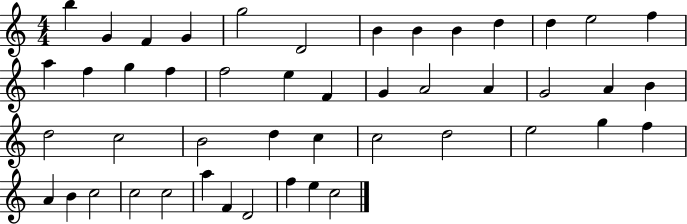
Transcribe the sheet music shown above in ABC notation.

X:1
T:
M:4/4
L:1/8
K:C
b2 G2 F2 G2 | g4 D4 | B2 B2 B2 d2 | d2 e4 f2 |
a2 f2 g2 f2 | f4 e2 F2 | G2 A4 A2 | G4 A2 B2 |
d4 c4 | B4 d2 c2 | c4 d4 | e4 g2 f2 |
A2 B2 c4 | c4 c4 | a2 F2 D4 | f2 e2 c4 |]